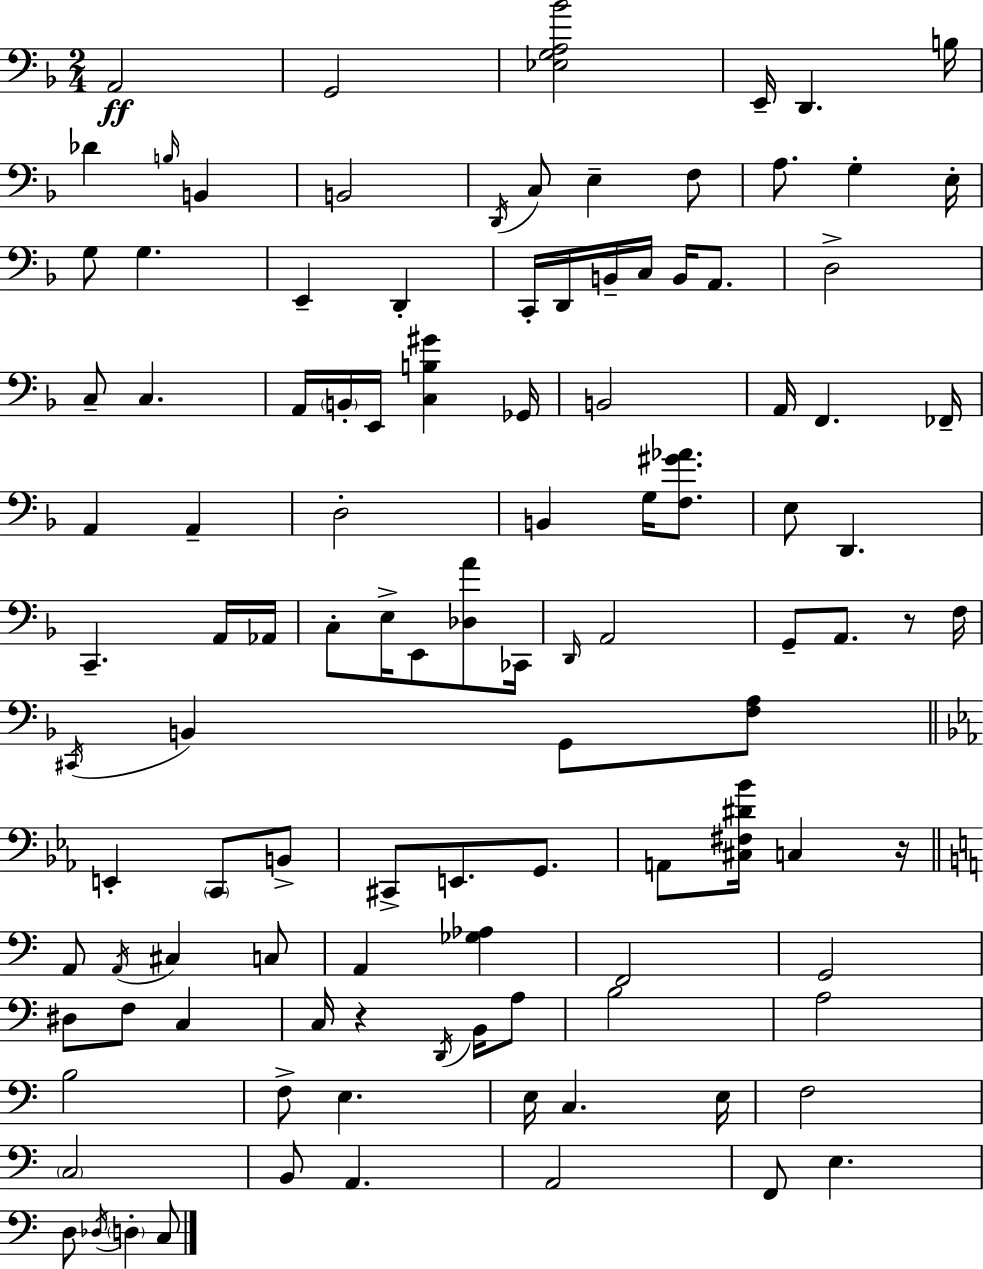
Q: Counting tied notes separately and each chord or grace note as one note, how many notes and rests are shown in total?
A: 110